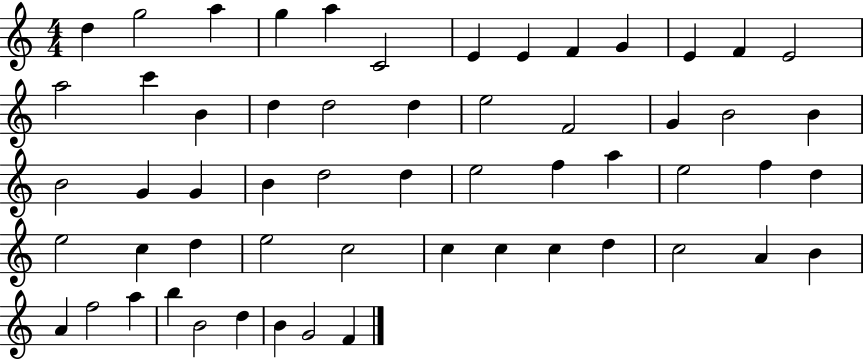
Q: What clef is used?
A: treble